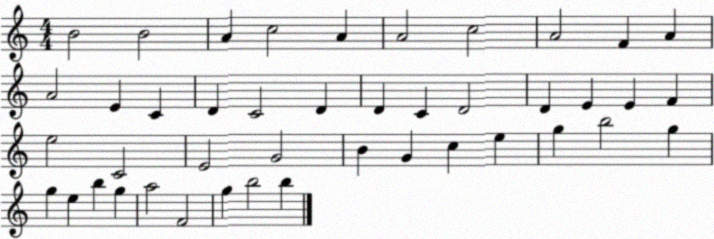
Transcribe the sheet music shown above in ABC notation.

X:1
T:
M:4/4
L:1/8
K:C
B4 B4 | A2 c4 A2 | A4 c4 | A4 F2 A2 |
A4 E2 C2 | D2 C4 D2 | D2 C2 D4 | D2 E2 E2 F2 |
e4 C4 | E4 G4 | B2 G2 c2 e2 | g2 b4 g2 |
g2 e2 b2 g2 | a4 F4 | g2 b4 b2 |]